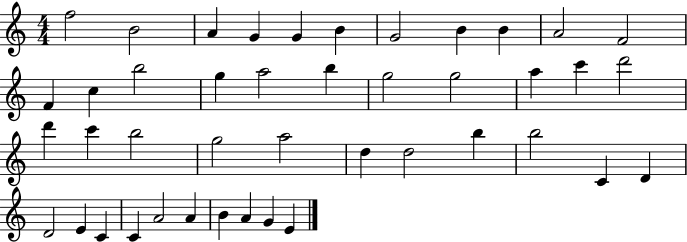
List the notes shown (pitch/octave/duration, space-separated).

F5/h B4/h A4/q G4/q G4/q B4/q G4/h B4/q B4/q A4/h F4/h F4/q C5/q B5/h G5/q A5/h B5/q G5/h G5/h A5/q C6/q D6/h D6/q C6/q B5/h G5/h A5/h D5/q D5/h B5/q B5/h C4/q D4/q D4/h E4/q C4/q C4/q A4/h A4/q B4/q A4/q G4/q E4/q